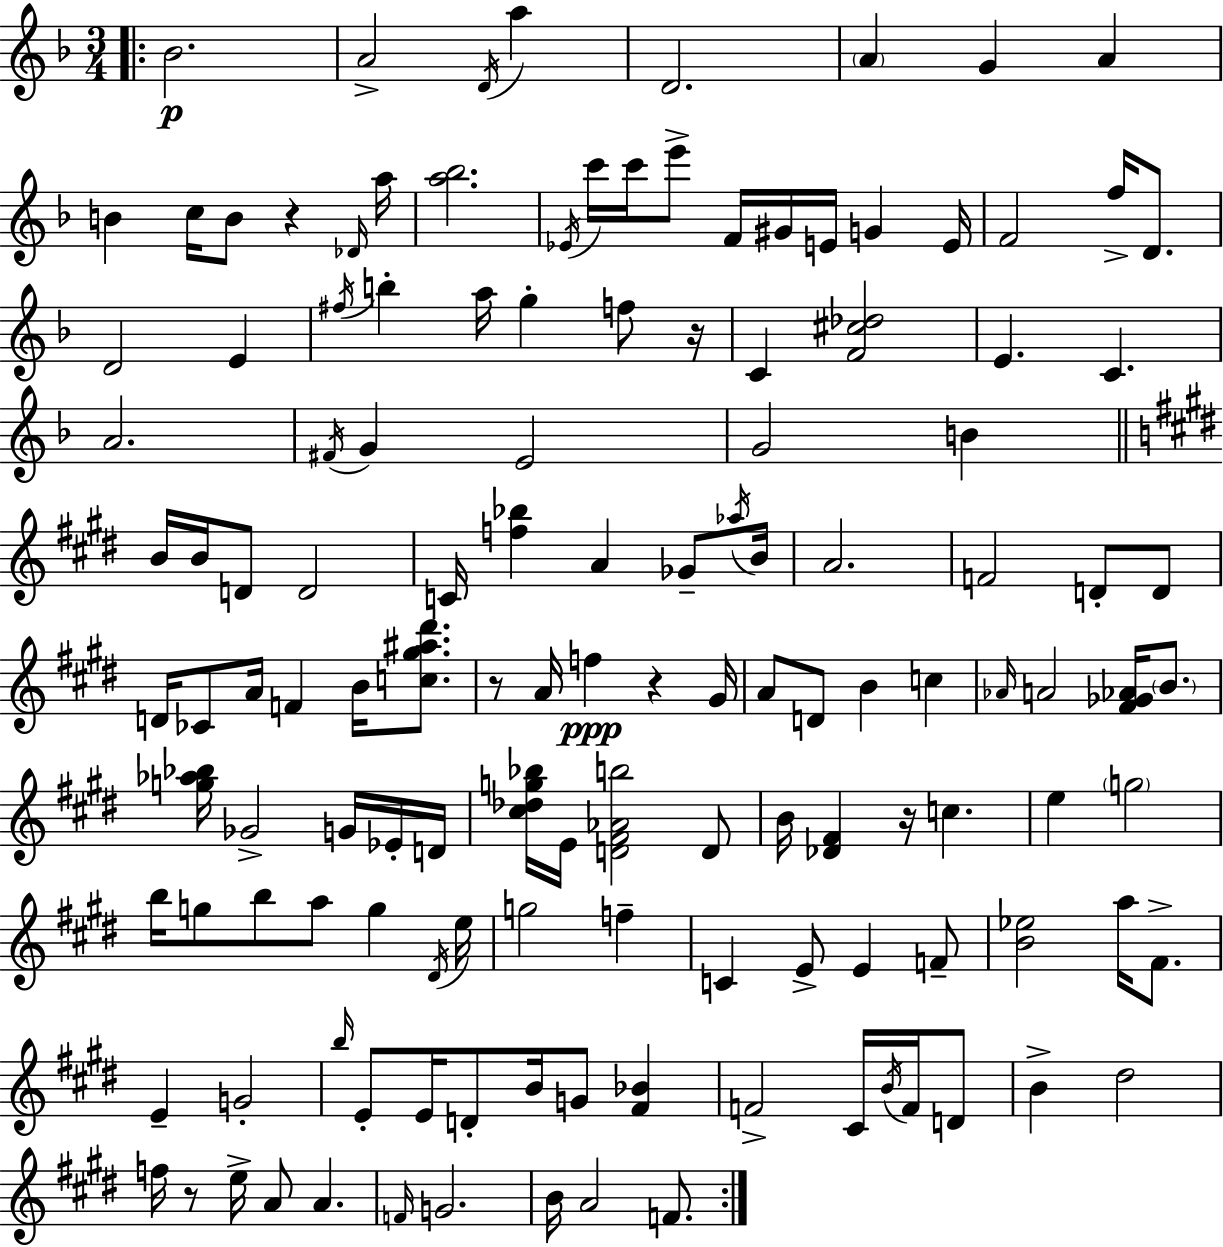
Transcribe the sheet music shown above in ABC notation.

X:1
T:
M:3/4
L:1/8
K:Dm
|: !p!B6 | !accent!A4 {/D/2} a2 | D6 | A2 G2 A2 |
=B2 c/2 =B z2 {_D/2} a/2 | [ab]6 | {/_E/2} c'/2 c'/2 !accent!=e' F/2 ^G/2 =E/2 =G2 =E/2 | F4 !accent!f/2 D3/2 |
D4 E2 | {/^f/2} .=b2 a/2 .g2 =f z/2 | C2 [F^c_d]4 | E3 C3 |
A6 | {/^F/2} G2 E4 | G4 =B2 ||
K:E
B/2 B/2 =D =D4 | =C/2 [=f_b]2 A2 !tenuto!_G {/_a/2} =B/2 | A6 | =F4 .=D =D |
=D/2 _C A/2 =F2 B/2 [=cg^a^d']3/2 | z A/2 !ppp!=f2 z2 G/2 | A =D B2 =c2 | {_A/2} =A4 [F_G_A]/2 B3/2 |
[=g_a_b]/2 !accent!_G4 =G/2 ._E/2 =D/2 | [c_d=g_b]/2 E/2 [=DF_A=b]4 =D | B/2 [_DF]2 z/2 =c3 | e2 =g4 |
b/2 =g b a =g2 {/D/2} e/2 | =g4 !tenuto!=f2 | =C2 !accent!E E2 !tenuto!=F | [B_e]4 a/2 !accent!F3/2 |
!tenuto!E2 .=G4 | {b/2} .E E/2 .=D B/2 =G [F_B]2 | !accent!=F4 C/2 {/B/2} =F/2 =D | !accent!B2 d4 |
=f/2 z !accent!e/2 A A3 | {=F/2} =G6 | B/2 A4 =F3/2 :|